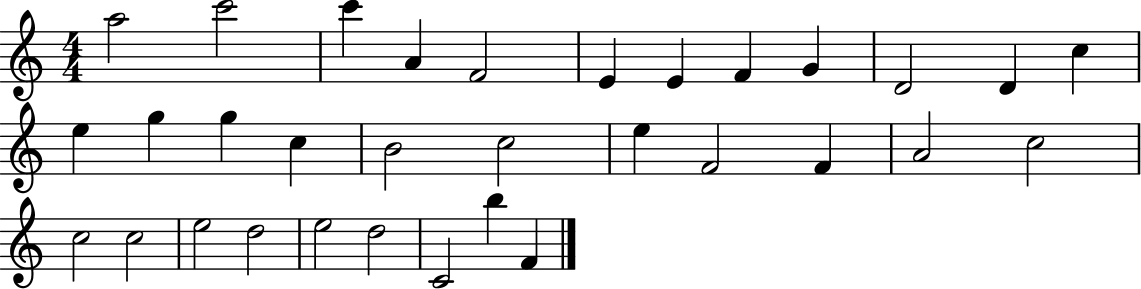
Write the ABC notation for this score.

X:1
T:
M:4/4
L:1/8
K:C
a4 c'4 | c'2 A2 F4 | E2 E2 F2 G2 | D4 D2 c2 |
e2 g2 g2 c2 | B4 c4 | e2 F4 F2 | A4 c4 |
c4 c4 | e4 d4 | e4 d4 | C4 b2 F2 |]